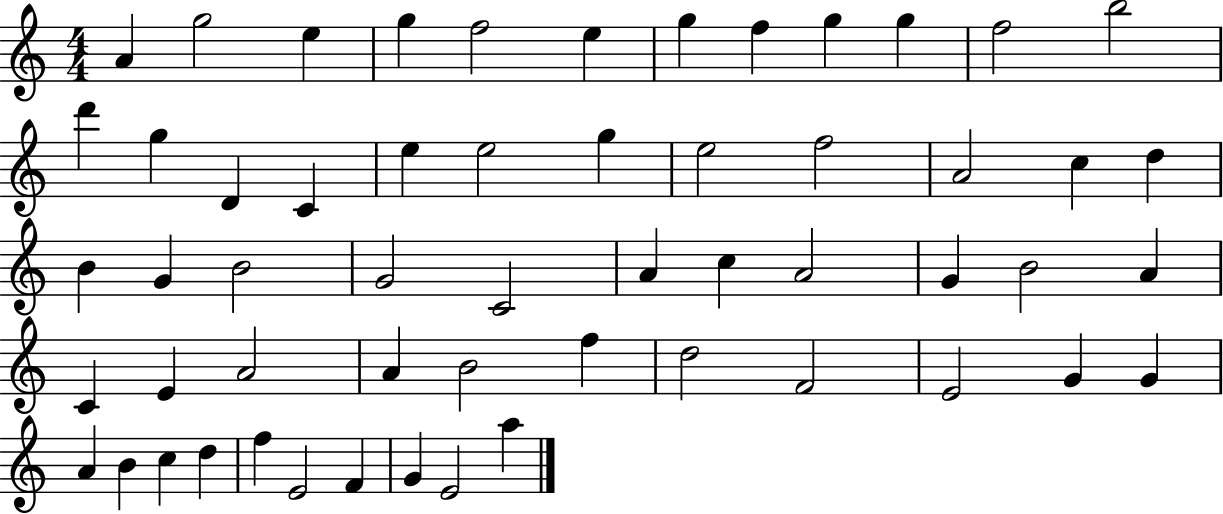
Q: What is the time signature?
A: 4/4